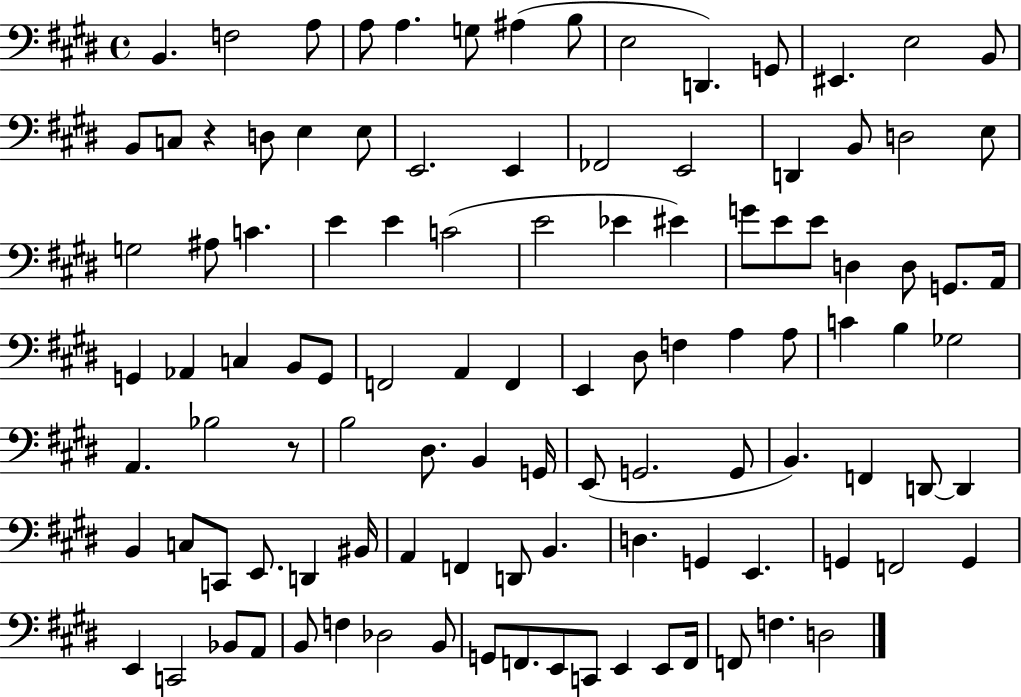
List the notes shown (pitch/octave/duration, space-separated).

B2/q. F3/h A3/e A3/e A3/q. G3/e A#3/q B3/e E3/h D2/q. G2/e E#2/q. E3/h B2/e B2/e C3/e R/q D3/e E3/q E3/e E2/h. E2/q Fb2/h E2/h D2/q B2/e D3/h E3/e G3/h A#3/e C4/q. E4/q E4/q C4/h E4/h Eb4/q E#4/q G4/e E4/e E4/e D3/q D3/e G2/e. A2/s G2/q Ab2/q C3/q B2/e G2/e F2/h A2/q F2/q E2/q D#3/e F3/q A3/q A3/e C4/q B3/q Gb3/h A2/q. Bb3/h R/e B3/h D#3/e. B2/q G2/s E2/e G2/h. G2/e B2/q. F2/q D2/e D2/q B2/q C3/e C2/e E2/e. D2/q B#2/s A2/q F2/q D2/e B2/q. D3/q. G2/q E2/q. G2/q F2/h G2/q E2/q C2/h Bb2/e A2/e B2/e F3/q Db3/h B2/e G2/e F2/e. E2/e C2/e E2/q E2/e F2/s F2/e F3/q. D3/h